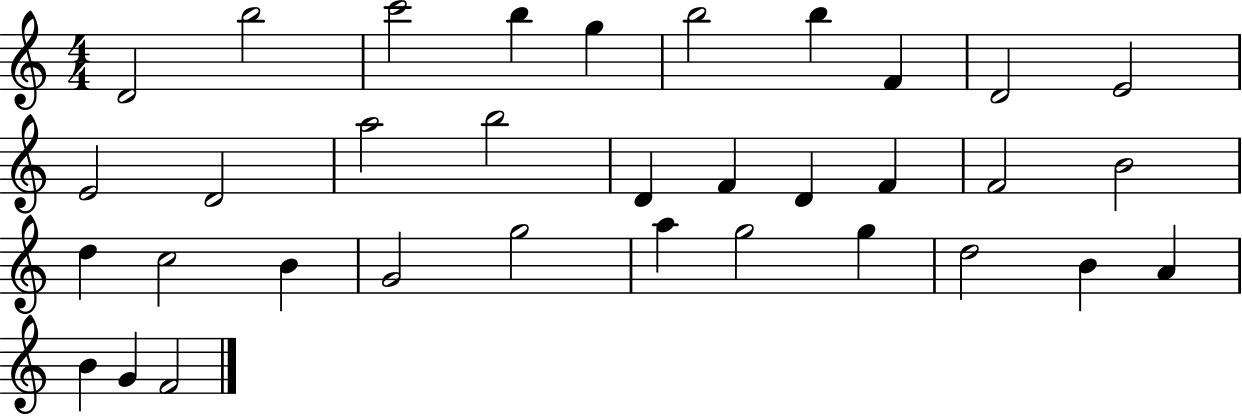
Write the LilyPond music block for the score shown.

{
  \clef treble
  \numericTimeSignature
  \time 4/4
  \key c \major
  d'2 b''2 | c'''2 b''4 g''4 | b''2 b''4 f'4 | d'2 e'2 | \break e'2 d'2 | a''2 b''2 | d'4 f'4 d'4 f'4 | f'2 b'2 | \break d''4 c''2 b'4 | g'2 g''2 | a''4 g''2 g''4 | d''2 b'4 a'4 | \break b'4 g'4 f'2 | \bar "|."
}